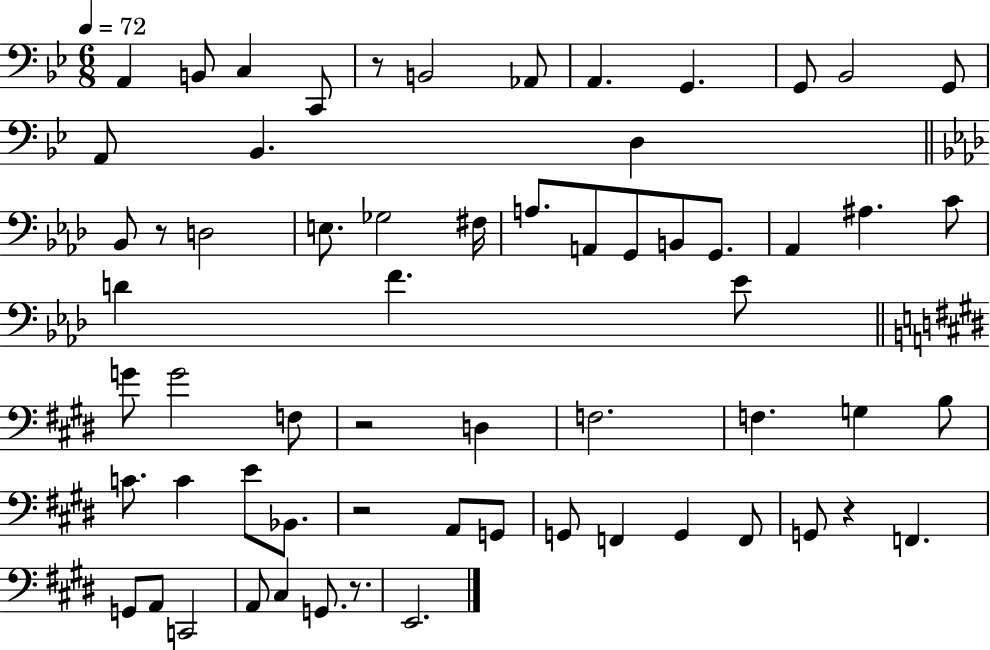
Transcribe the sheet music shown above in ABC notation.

X:1
T:
M:6/8
L:1/8
Q:1/4=72
K:Bb clef=bass
A,,2 =B,, C,2 C,, | z =B,,4 _A,, | A,,3 G,,3 | G,, B,,4 G,, |
A,, B,,3 D,2 ||
K:Fm clef=bass
B,, z =D,4 | =E,3/2 _G,4 ^F,/2 | =A,3/2 =A,, G,, =B,, G,,3/2 | A,,2 ^A,3 C |
=D2 F3 E ||
K:E clef=bass
=G =G4 =F, | z4 =D,2 | =F,6 | =F,3 =G,2 B, |
=C3/2 =C2 E _B,,3/2 | z4 A,, =G,, | =G,, =F,,2 =G,,2 =F,, | =G,, z2 =F,,3 |
=G,, A,, =C,,4 | A,, C,2 =G,,3/2 z3/2 | E,,6 |]